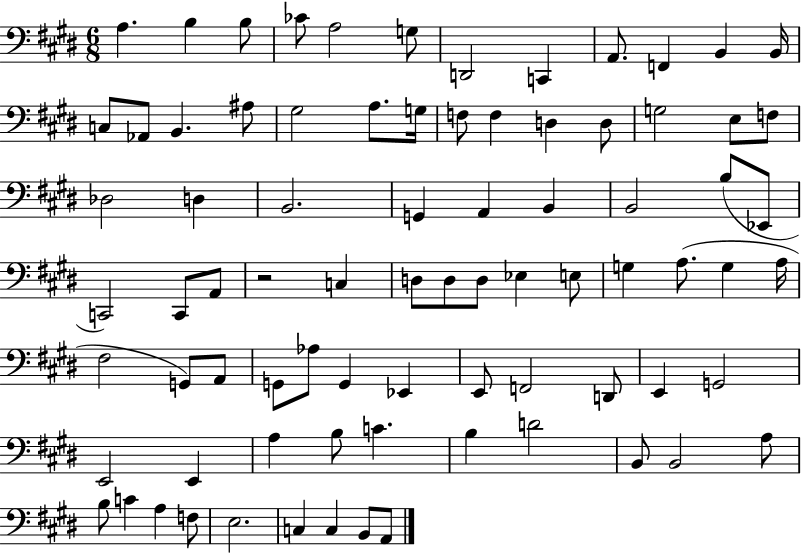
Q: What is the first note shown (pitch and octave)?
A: A3